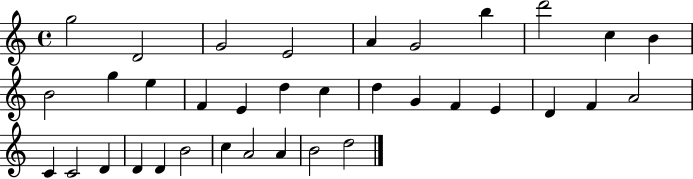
{
  \clef treble
  \time 4/4
  \defaultTimeSignature
  \key c \major
  g''2 d'2 | g'2 e'2 | a'4 g'2 b''4 | d'''2 c''4 b'4 | \break b'2 g''4 e''4 | f'4 e'4 d''4 c''4 | d''4 g'4 f'4 e'4 | d'4 f'4 a'2 | \break c'4 c'2 d'4 | d'4 d'4 b'2 | c''4 a'2 a'4 | b'2 d''2 | \break \bar "|."
}